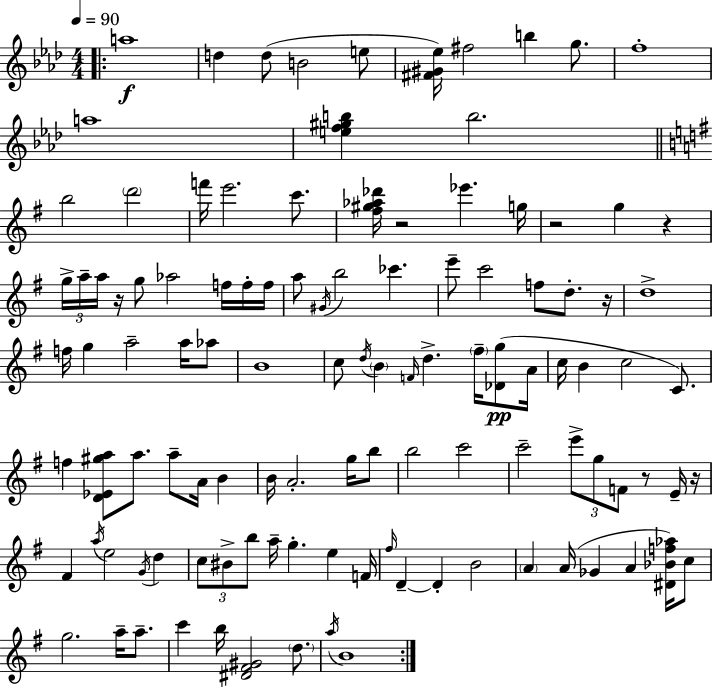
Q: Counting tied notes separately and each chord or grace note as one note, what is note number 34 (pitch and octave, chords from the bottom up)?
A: Cb6